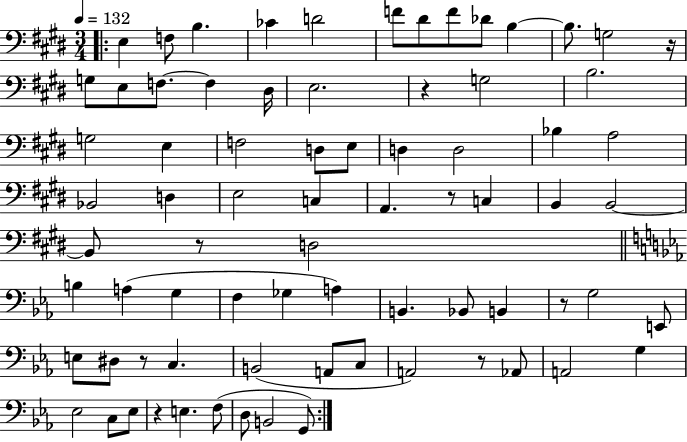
X:1
T:
M:3/4
L:1/8
Q:1/4=132
K:E clef=bass
|: E,2 =F, B,3 | _C2 =D4 | =F D =F _D B,2- | B,3/2 =G,4 z/2 |
=G, E, =F,3/2- =F,2 D,/2 | E,6 | z2 =G,4 | B,6 |
=G,4 E,2 | =F,4 =D, E, | =D,2 =D,4 | _B,2 A,4 |
_B,,4 =D,2 | E,4 =C,2 | A,,3 z =C,2 | B,,2 B,,4- |
B,, z =D,4 ||
K:Eb clef=bass
=B,2 (=A,2 G,2 | F,2 _G,2 =A,2) | =B,,3 _B,, =B,,2 | z G,4 =E,, |
=E, ^D, z C,3 | (=B,,4 =A,, C, | =A,,4) z _A,, | =A,,4 G,2 |
E,4 C, E, | z2 =E,3 (F, | D, =B,,4 G,,) :|